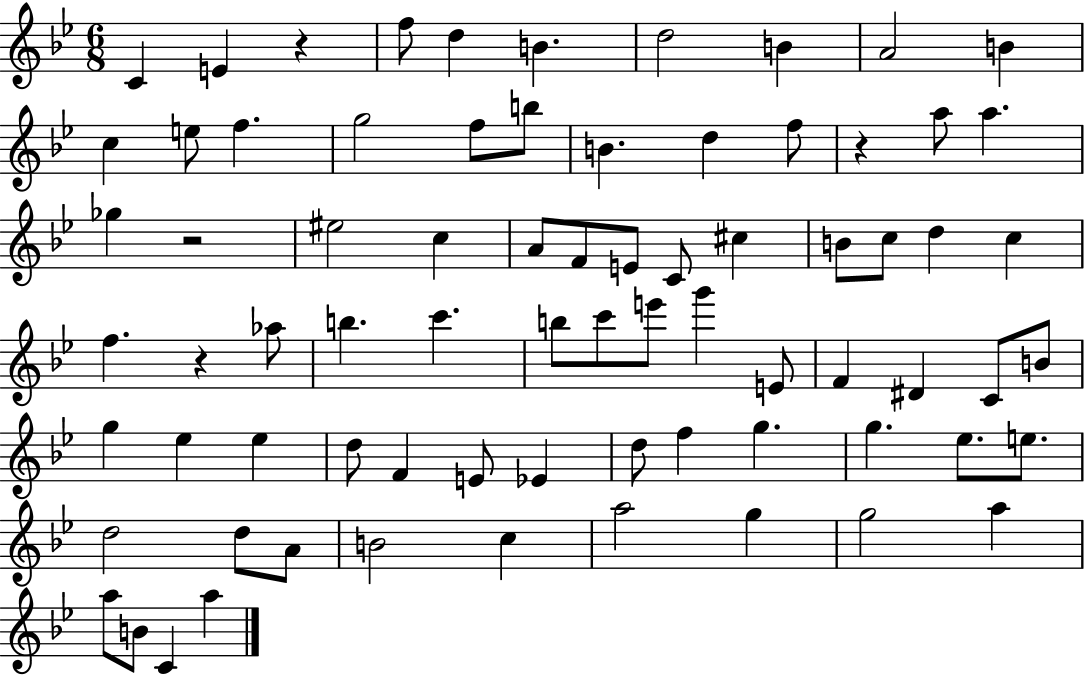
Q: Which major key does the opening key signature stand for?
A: Bb major